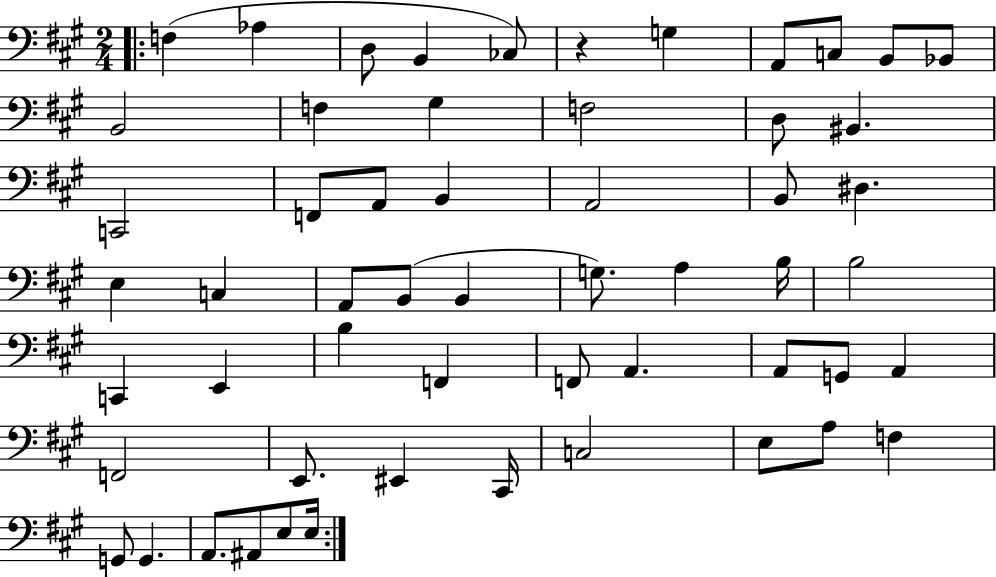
{
  \clef bass
  \numericTimeSignature
  \time 2/4
  \key a \major
  \repeat volta 2 { \bar ".|:" f4( aes4 | d8 b,4 ces8) | r4 g4 | a,8 c8 b,8 bes,8 | \break b,2 | f4 gis4 | f2 | d8 bis,4. | \break c,2 | f,8 a,8 b,4 | a,2 | b,8 dis4. | \break e4 c4 | a,8 b,8( b,4 | g8.) a4 b16 | b2 | \break c,4 e,4 | b4 f,4 | f,8 a,4. | a,8 g,8 a,4 | \break f,2 | e,8. eis,4 cis,16 | c2 | e8 a8 f4 | \break g,8 g,4. | a,8. ais,8 e8 e16 | }
}